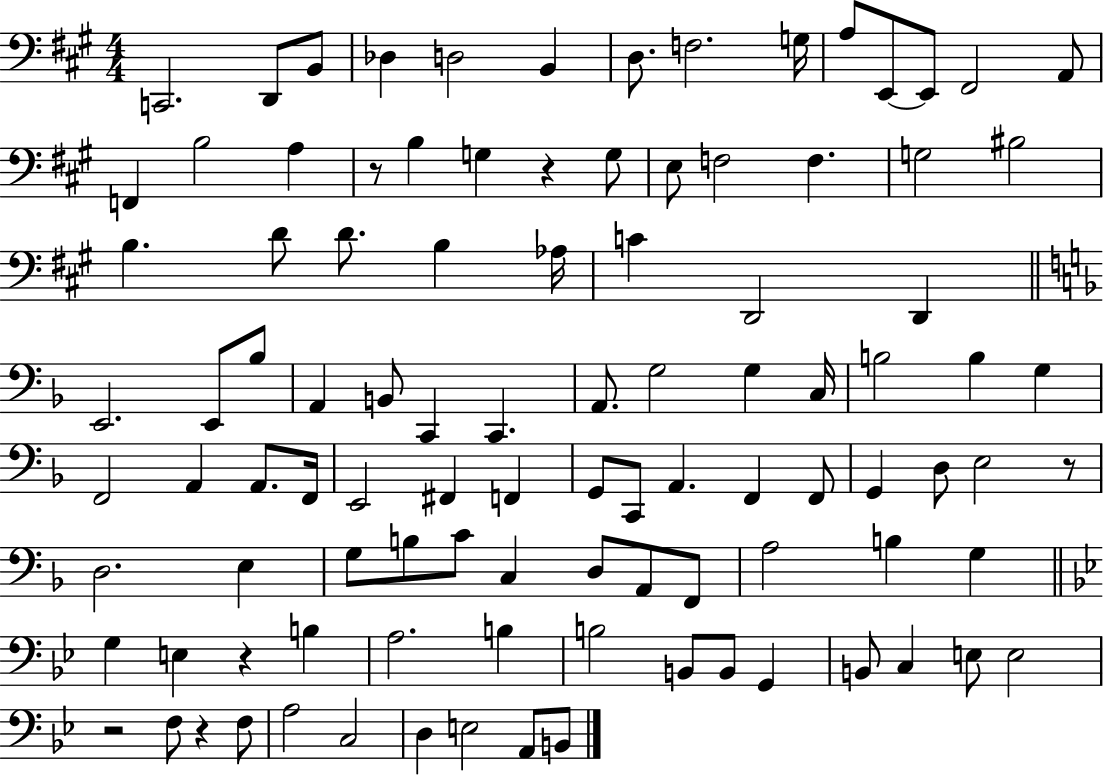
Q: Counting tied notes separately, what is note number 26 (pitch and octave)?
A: B3